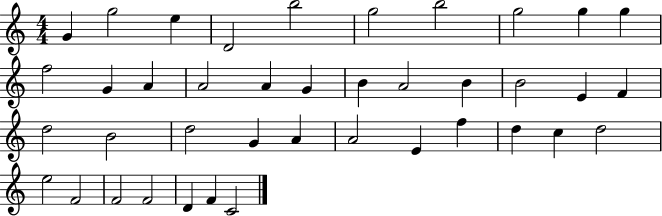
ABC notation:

X:1
T:
M:4/4
L:1/8
K:C
G2 g4 e2 | D4 b4 | g4 b4 | g4 g2 g2 |
f4 G2 A2 | A4 A2 G2 | B2 A4 B2 | B4 E2 F2 |
d4 B4 | d4 G2 A2 | A4 E2 f2 | d2 c2 d4 |
e4 F4 | F4 F4 | D2 F2 C4 |]